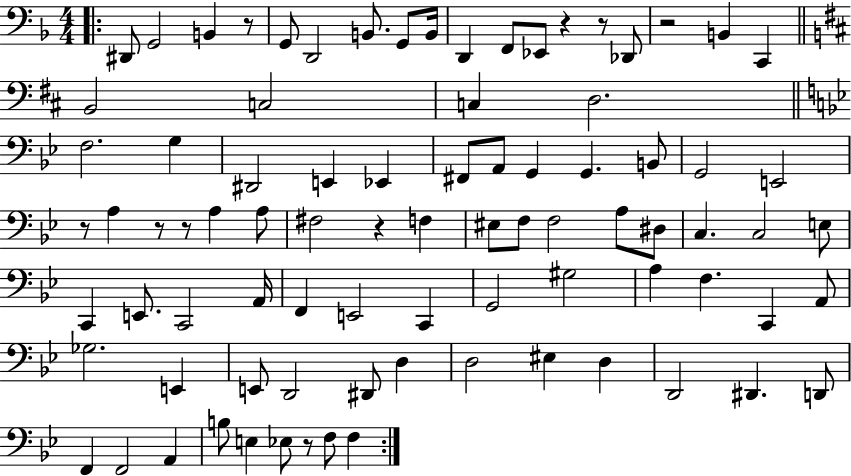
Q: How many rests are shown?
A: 9